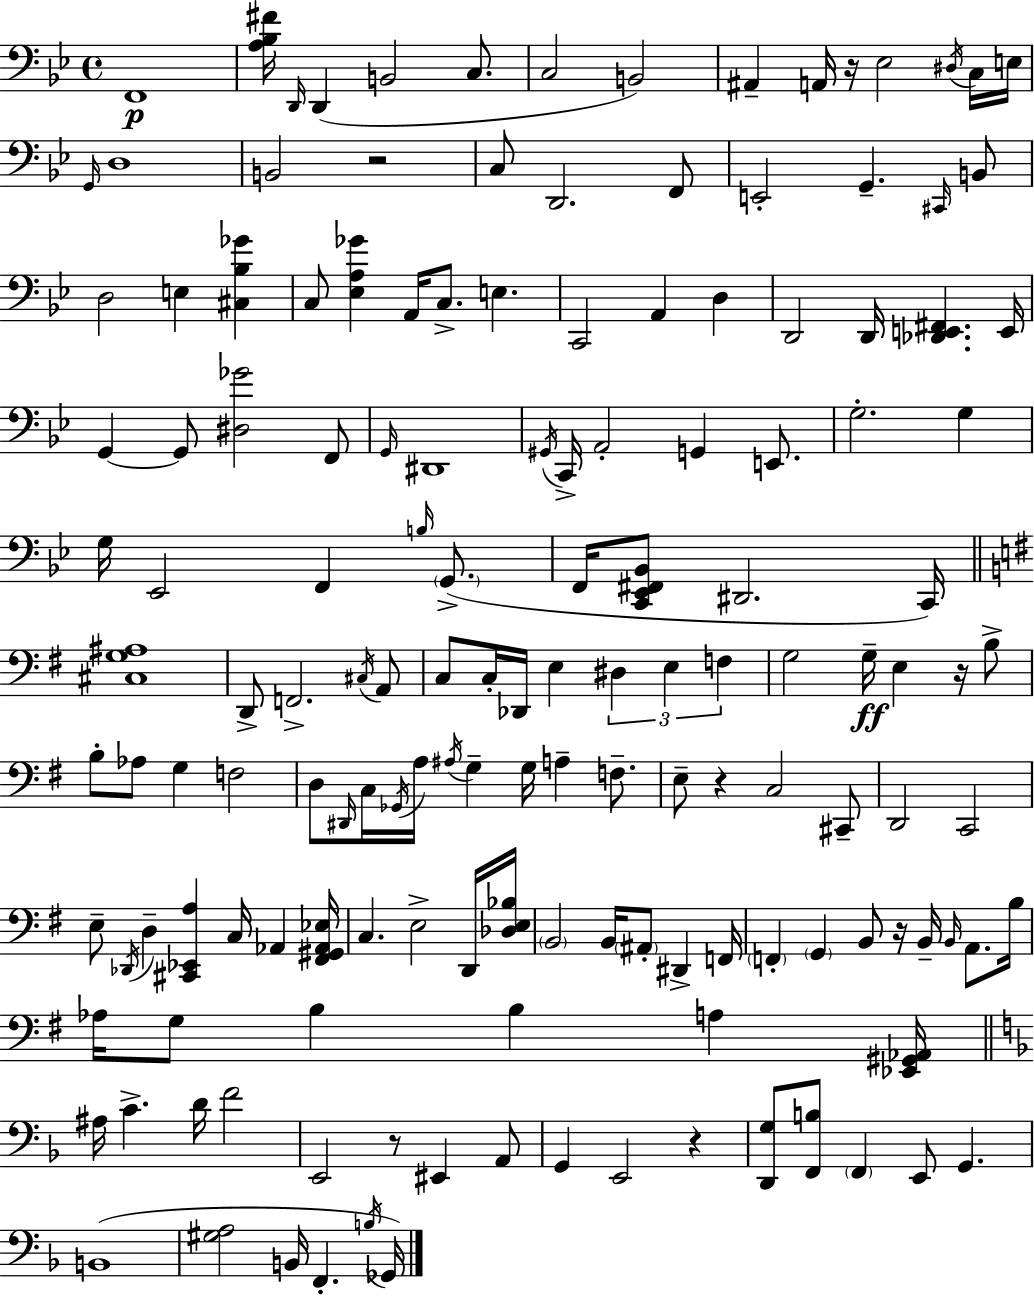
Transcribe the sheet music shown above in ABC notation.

X:1
T:
M:C
L:1/8
K:Bb clef=bass
!p!F,,8 | [A,B,^F]/2 {D,,/2} (D,,2 =B,,4 C,3/2 | C,4 =B,,4) | !tenuto!^A,,2 =A,,/2 z/2 E,4 {/^D,/2} C,/2 =E,/2 |
{G,,/2} D,8 | =B,,4 z4 | C, D,,6 F,, | .=E,,4 !tenuto!G,,3 {^C,,/2} =B,, |
D,4 =E,2 [^C,B,_G]2 | C, [E,A,_G]2 A,,/2 !accent!C,3/2 =E,3 | C,,4 A,,2 D,2 | D,,4 D,,/2 [_D,,=E,,^F,,]3 =E,,/2 |
G,,2- G,, [^D,_G]4 F,, | {G,,/2} ^D,,8 | {/^G,,/2} !accent!C,,/2 .A,,4 =G,,2 =E,,3/2 | .G,6 G,2 |
G,/2 E,,4 F,,2 {=B,/2} (!accent!G,,3/2 | F,,/2 [C,,E,,^F,,B,,] ^D,,6 C,,/2) ||
K:Em clef=bass
[^C,G,^A,]8 | !accent!D,, !accent!=F,,6 {/^C,/2} A,, | C, .C,/2 _D,,/2 E,2 (3^D,2 E,2 =F,2 | G,4 !ff!!tenuto!G,/2 E,2 z/2 !accent!B, |
.B, _A, G,2 =F,4 | D, {^D,,/2} C,/2 {/_G,,/2} A,/2 {/^A,/2} !tenuto!=G,2 =G,/2 !tenuto!=A,2 !tenuto!=F,3/2 | !tenuto!E, z2 C,4 !tenuto!^C,, | D,,4 C,,4 |
!tenuto!E, {/_D,,/2} !tenuto!=D,2 [^C,,_E,,A,]2 =C,/2 _A,,2 [F,,^G,,_A,,_E,]/2 | C,3 !accent!E,4 D,,/2 [_D,E,_B,]/2 | B,,4 B,,/2 .^A,, !accent!^D,,2 =F,,/2 | .=F,,2 G,,2 B,, z/2 !tenuto!B,,/2 {B,,/2} A,,3/2 B,/2 |
_A,/2 G, B,2 B,2 =A,2 [_E,,^G,,_A,,]/2 ||
K:F clef=bass
^A,/2 !accent!C3 D/2 F4 | E,,4 z ^E,,2 A,, | G,,2 E,,4 z2 | [D,,G,] [F,,=B,] F,,2 E,, G,,3 |
(=B,,8 | [^G,A,]4 =B,,/2 .F,,3 {/=B,/2} _G,,/2) |]